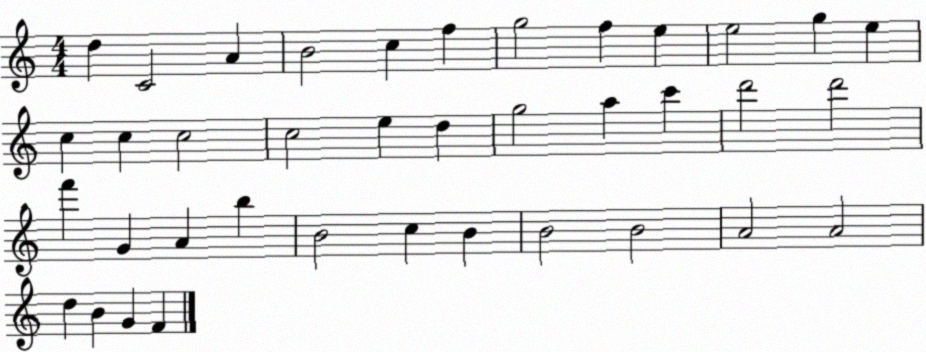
X:1
T:
M:4/4
L:1/8
K:C
d2 C4 A2 | B4 c2 f2 | g4 f2 e2 | e4 g2 e2 |
c2 c2 c4 | c4 e2 d2 | g4 a2 c'2 | d'4 d'4 |
f'2 G2 A2 b2 | B4 c2 B2 | B4 B4 | A4 A4 |
d2 B2 G2 F2 |]